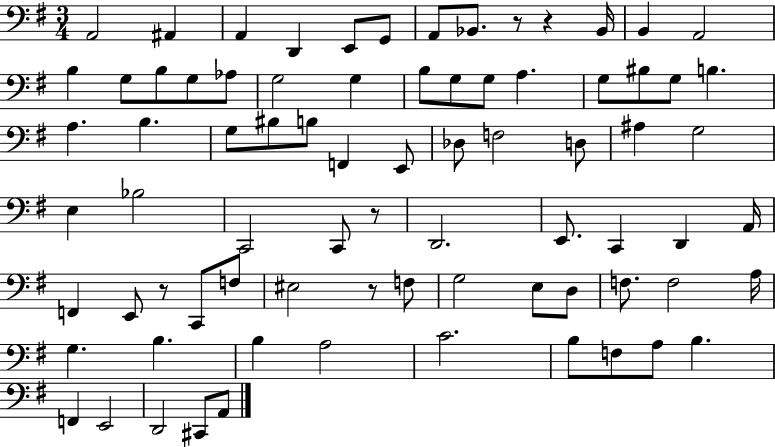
{
  \clef bass
  \numericTimeSignature
  \time 3/4
  \key g \major
  a,2 ais,4 | a,4 d,4 e,8 g,8 | a,8 bes,8. r8 r4 bes,16 | b,4 a,2 | \break b4 g8 b8 g8 aes8 | g2 g4 | b8 g8 g8 a4. | g8 bis8 g8 b4. | \break a4. b4. | g8 bis8 b8 f,4 e,8 | des8 f2 d8 | ais4 g2 | \break e4 bes2 | c,2 c,8 r8 | d,2. | e,8. c,4 d,4 a,16 | \break f,4 e,8 r8 c,8 f8 | eis2 r8 f8 | g2 e8 d8 | f8. f2 a16 | \break g4. b4. | b4 a2 | c'2. | b8 f8 a8 b4. | \break f,4 e,2 | d,2 cis,8 a,8 | \bar "|."
}